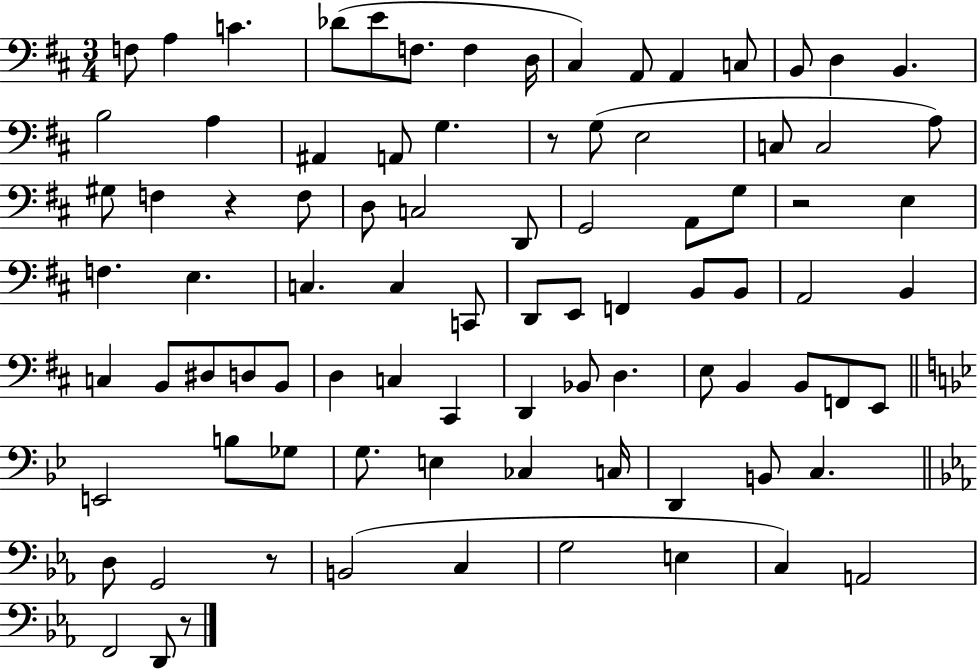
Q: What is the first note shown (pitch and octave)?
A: F3